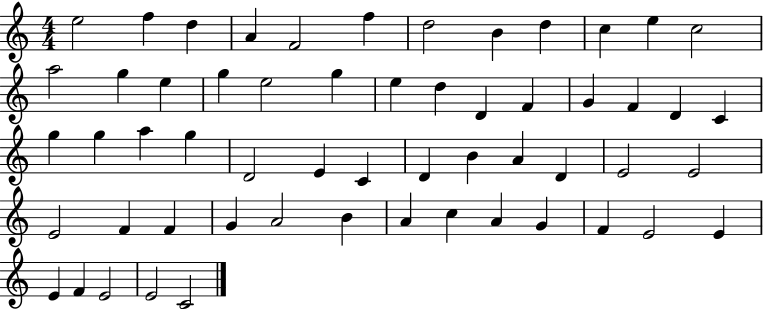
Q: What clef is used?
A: treble